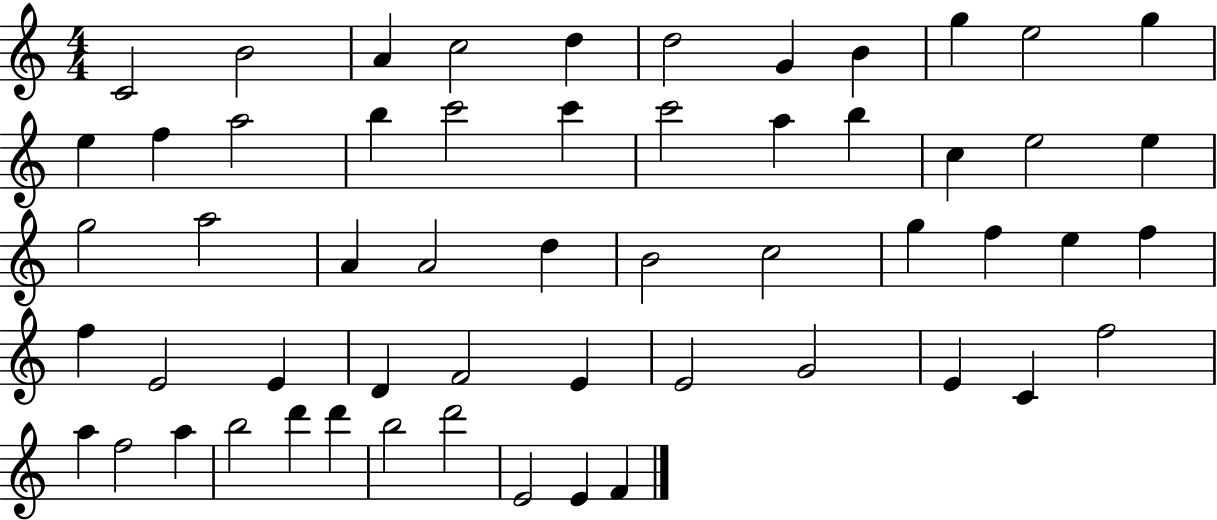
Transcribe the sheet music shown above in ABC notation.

X:1
T:
M:4/4
L:1/8
K:C
C4 B4 | A2 c4 d2 | d4 G2 B2 | g2 e4 g2 |
e2 f2 a4 | b2 c'4 c'2 | c'4 a2 b2 | c2 e4 e2 |
g4 a4 | A2 A4 d2 | B4 c4 | g2 f2 e2 f2 |
f2 E4 E2 | D2 F4 E2 | E4 G4 | E2 C2 f4 |
a2 f4 a2 | b4 d'2 d'2 | b4 d'4 | E4 E2 F2 |]